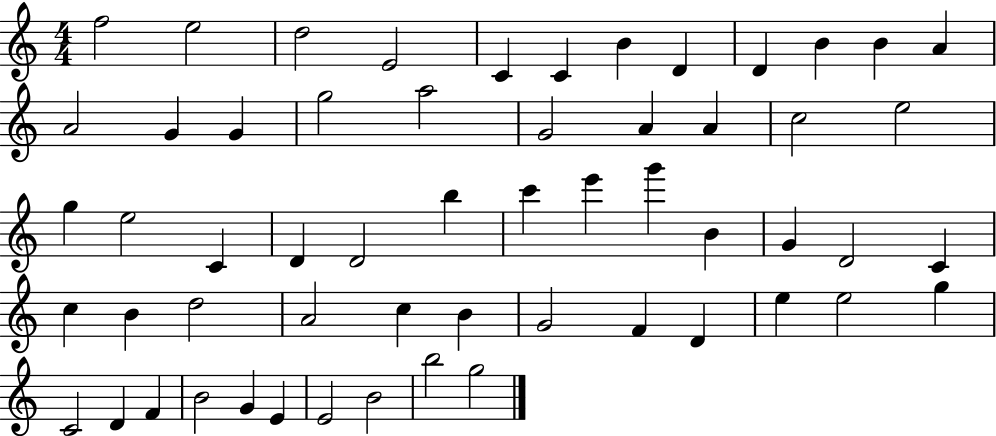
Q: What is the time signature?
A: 4/4